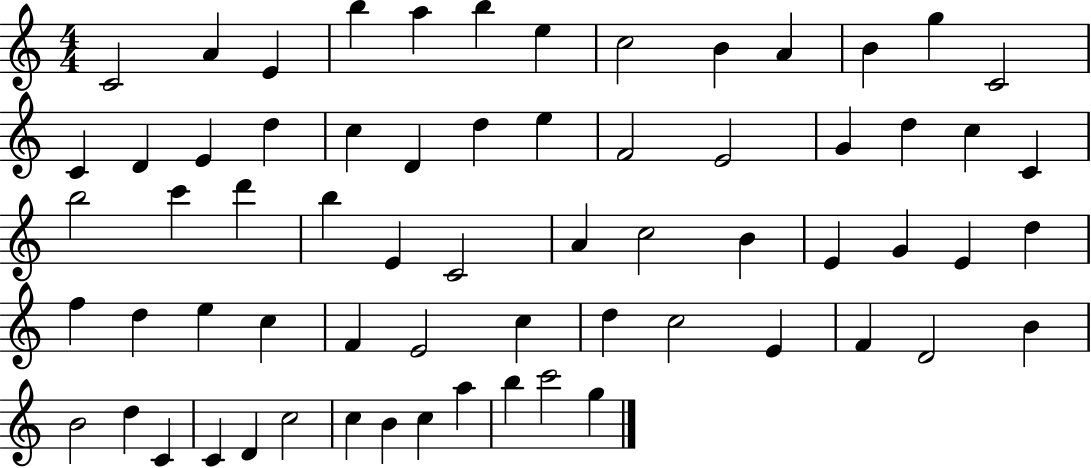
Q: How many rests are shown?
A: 0